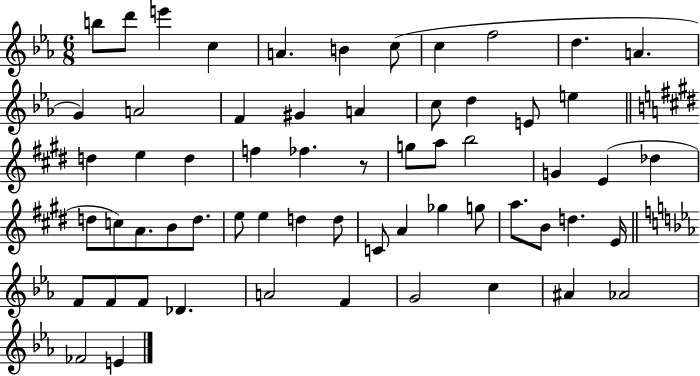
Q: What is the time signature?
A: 6/8